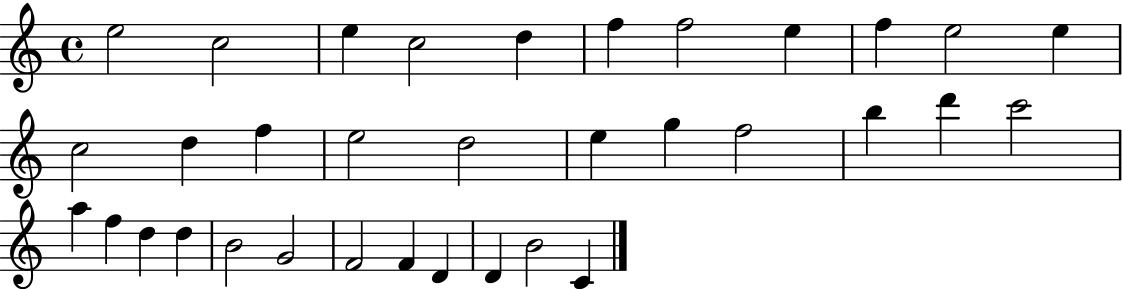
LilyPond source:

{
  \clef treble
  \time 4/4
  \defaultTimeSignature
  \key c \major
  e''2 c''2 | e''4 c''2 d''4 | f''4 f''2 e''4 | f''4 e''2 e''4 | \break c''2 d''4 f''4 | e''2 d''2 | e''4 g''4 f''2 | b''4 d'''4 c'''2 | \break a''4 f''4 d''4 d''4 | b'2 g'2 | f'2 f'4 d'4 | d'4 b'2 c'4 | \break \bar "|."
}